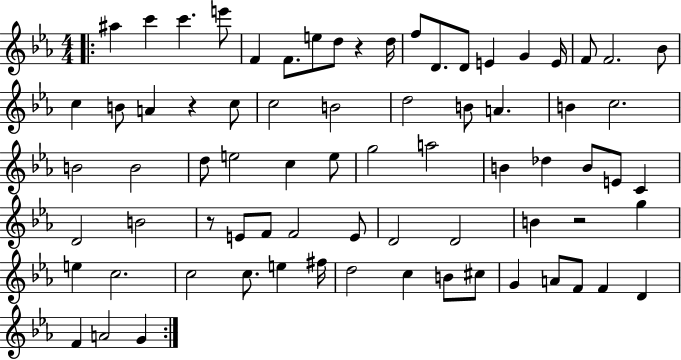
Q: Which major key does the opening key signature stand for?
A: Eb major